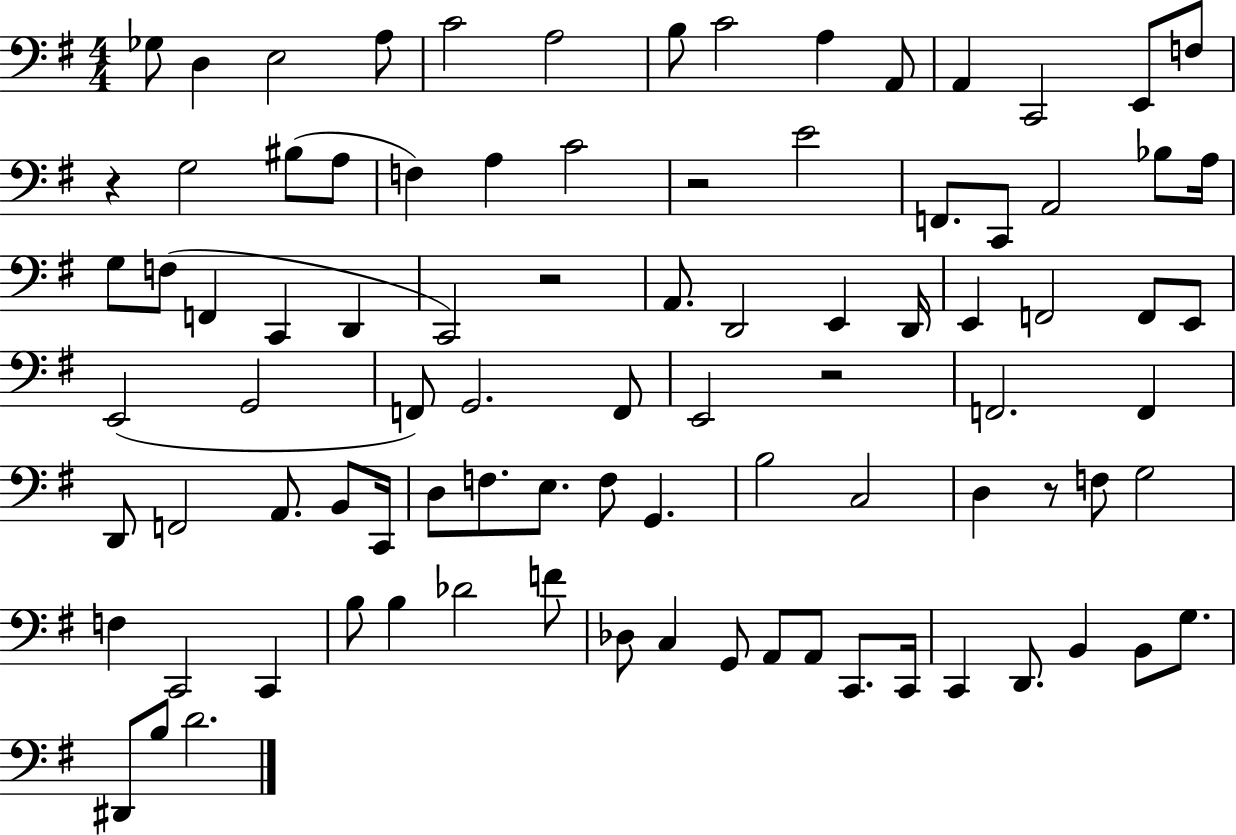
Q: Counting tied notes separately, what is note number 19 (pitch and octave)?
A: A3